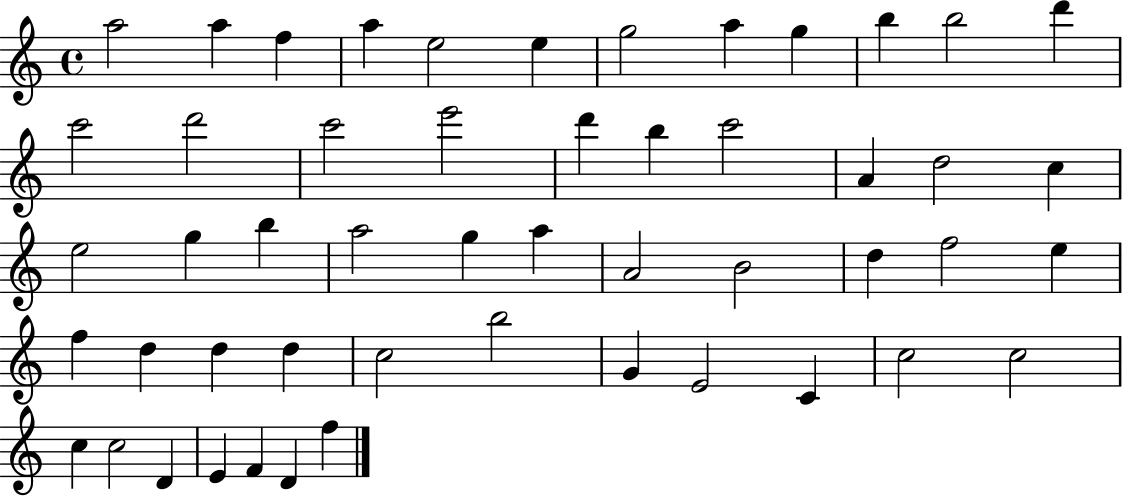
A5/h A5/q F5/q A5/q E5/h E5/q G5/h A5/q G5/q B5/q B5/h D6/q C6/h D6/h C6/h E6/h D6/q B5/q C6/h A4/q D5/h C5/q E5/h G5/q B5/q A5/h G5/q A5/q A4/h B4/h D5/q F5/h E5/q F5/q D5/q D5/q D5/q C5/h B5/h G4/q E4/h C4/q C5/h C5/h C5/q C5/h D4/q E4/q F4/q D4/q F5/q